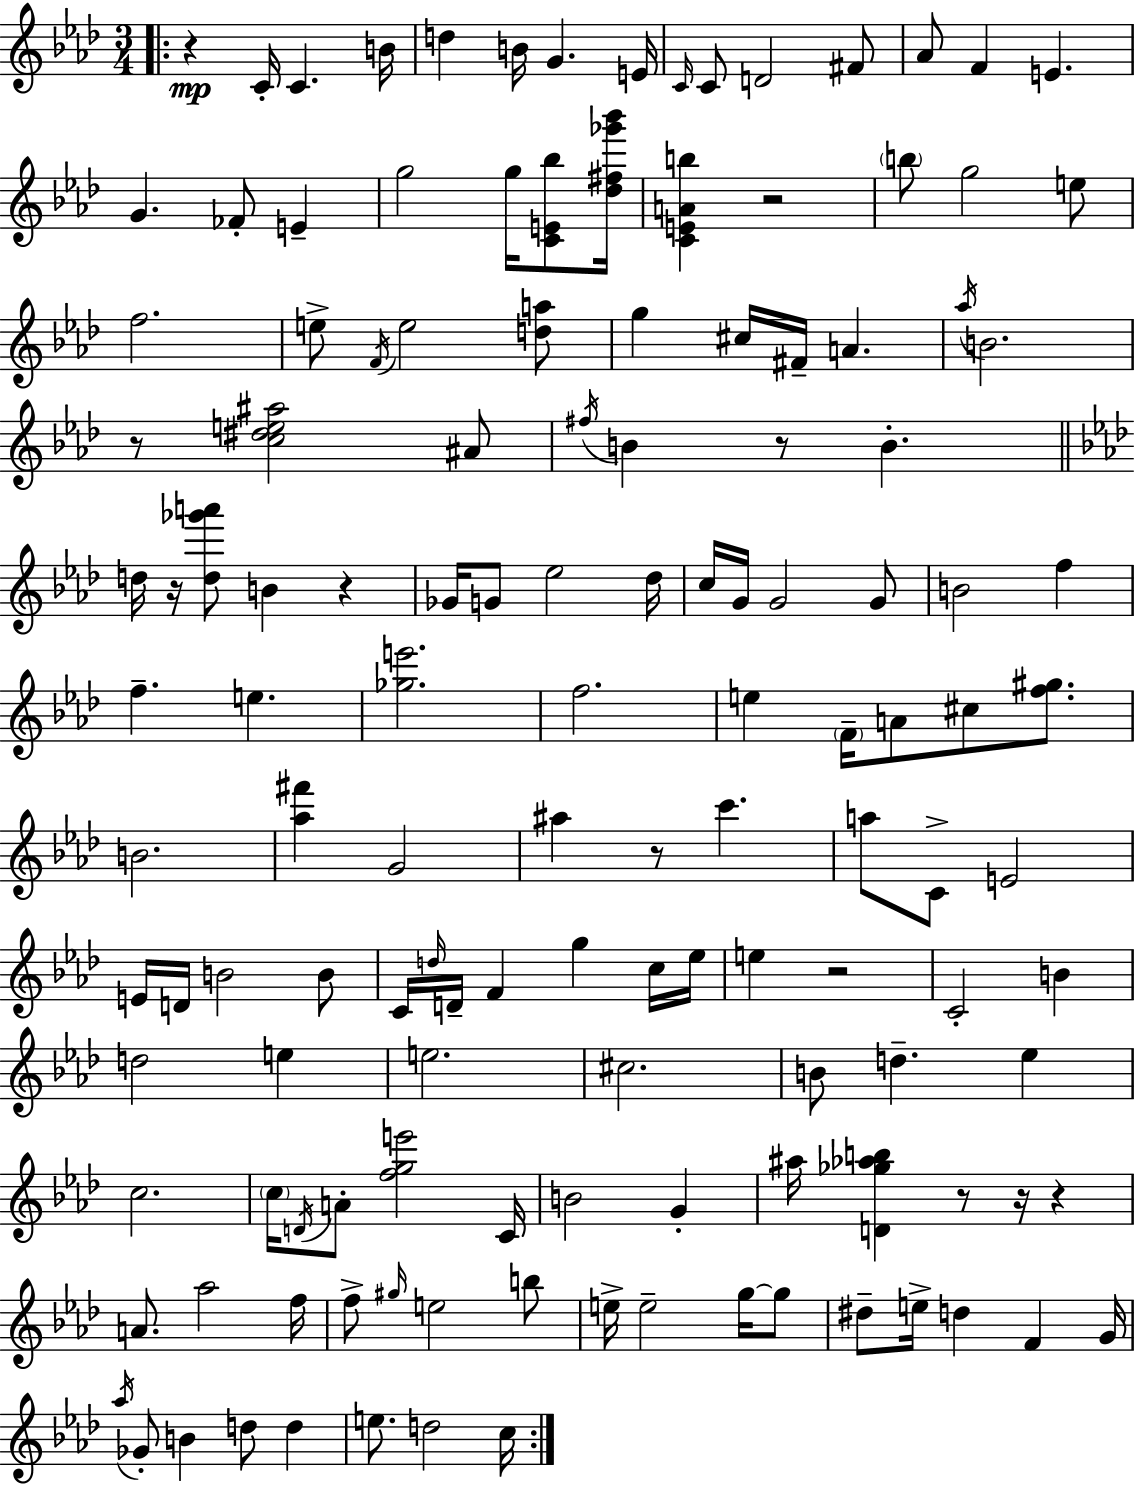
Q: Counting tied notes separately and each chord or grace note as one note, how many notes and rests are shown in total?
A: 137